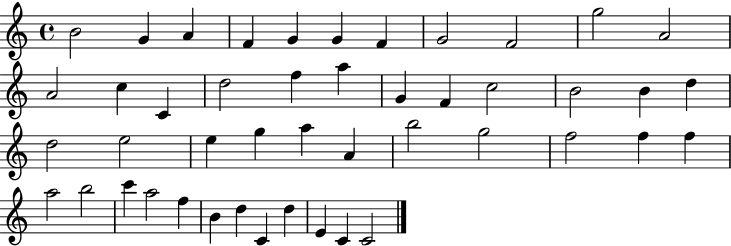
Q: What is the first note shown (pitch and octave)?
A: B4